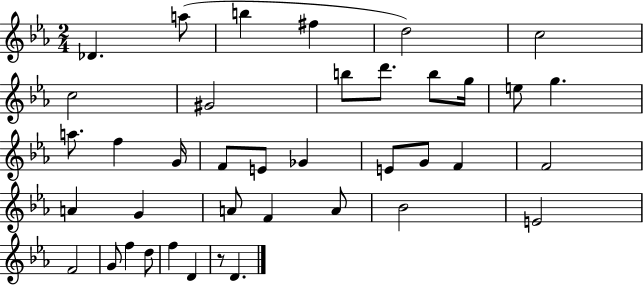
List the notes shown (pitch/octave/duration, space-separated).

Db4/q. A5/e B5/q F#5/q D5/h C5/h C5/h G#4/h B5/e D6/e. B5/e G5/s E5/e G5/q. A5/e. F5/q G4/s F4/e E4/e Gb4/q E4/e G4/e F4/q F4/h A4/q G4/q A4/e F4/q A4/e Bb4/h E4/h F4/h G4/e F5/q D5/e F5/q D4/q R/e D4/q.